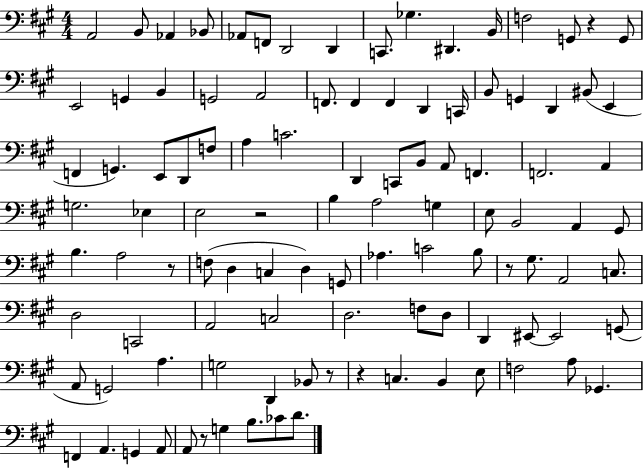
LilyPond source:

{
  \clef bass
  \numericTimeSignature
  \time 4/4
  \key a \major
  a,2 b,8 aes,4 bes,8 | aes,8 f,8 d,2 d,4 | c,8. ges4. dis,4. b,16 | f2 g,8 r4 g,8 | \break e,2 g,4 b,4 | g,2 a,2 | f,8. f,4 f,4 d,4 c,16 | b,8 g,4 d,4 bis,8( e,4 | \break f,4 g,4.) e,8 d,8 f8 | a4 c'2. | d,4 c,8 b,8 a,8 f,4. | f,2. a,4 | \break g2. ees4 | e2 r2 | b4 a2 g4 | e8 b,2 a,4 gis,8 | \break b4. a2 r8 | f8( d4 c4 d4) g,8 | aes4. c'2 b8 | r8 gis8. a,2 c8. | \break d2 c,2 | a,2 c2 | d2. f8 d8 | d,4 eis,8~ eis,2 g,8( | \break a,8 g,2) a4. | g2 d,4 bes,8 r8 | r4 c4. b,4 e8 | f2 a8 ges,4. | \break f,4 a,4. g,4 a,8 | a,8 r8 g4 b8. ces'8 d'8. | \bar "|."
}